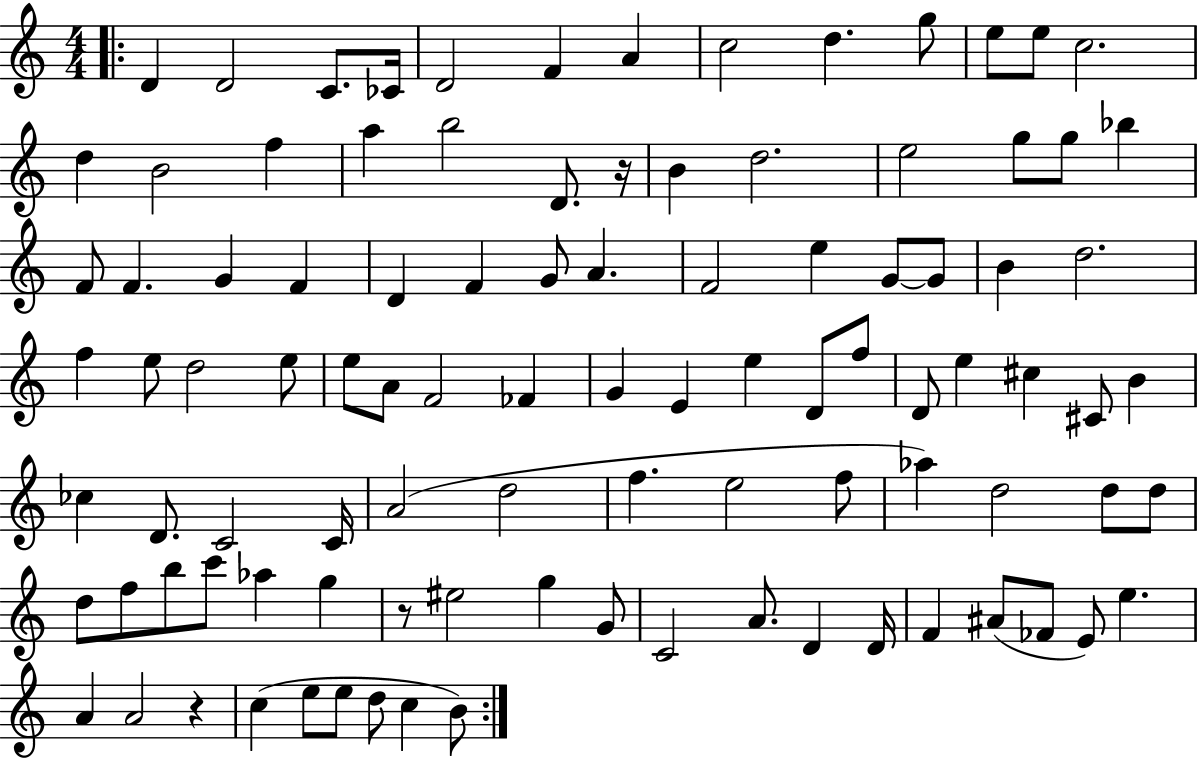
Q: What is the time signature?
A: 4/4